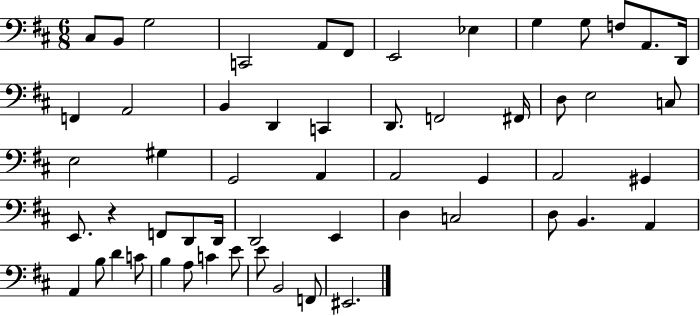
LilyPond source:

{
  \clef bass
  \numericTimeSignature
  \time 6/8
  \key d \major
  cis8 b,8 g2 | c,2 a,8 fis,8 | e,2 ees4 | g4 g8 f8 a,8. d,16 | \break f,4 a,2 | b,4 d,4 c,4 | d,8. f,2 fis,16 | d8 e2 c8 | \break e2 gis4 | g,2 a,4 | a,2 g,4 | a,2 gis,4 | \break e,8. r4 f,8 d,8 d,16 | d,2 e,4 | d4 c2 | d8 b,4. a,4 | \break a,4 b8 d'4 c'8 | b4 a8 c'4 e'8 | e'8 b,2 f,8 | eis,2. | \break \bar "|."
}